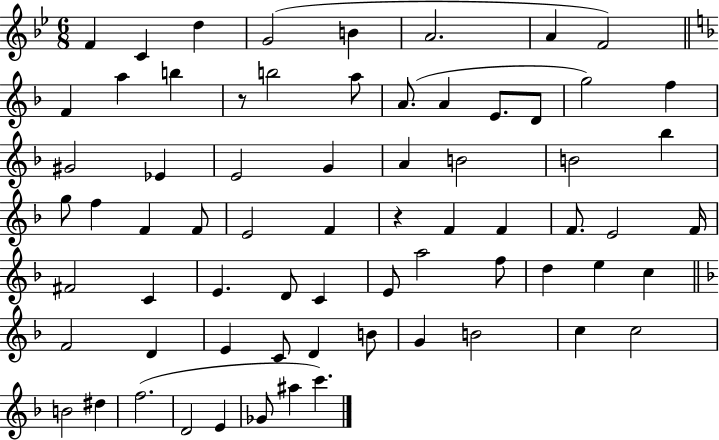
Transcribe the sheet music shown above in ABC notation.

X:1
T:
M:6/8
L:1/8
K:Bb
F2 C2 d2 | (G4 =B2 | A6 | A2 F4) ||
K:F
F2 a2 =b2 | z =b4 a | (A3/2 A2 E3/2 D | g4) f2 |
^G4 _E2 | E4 G2 | A2 =B4 | =B4 _b2 |
g f2 F2 F | E4 F2 | z2 F2 F2 | F3/2 E4 F/2 |
^F4 C2 | E3 D C2 | E a4 f | d2 e2 c2 ||
K:Dm
F4 D2 | E2 C D2 =B | G2 =B4 | c2 c4 |
=B4 ^d2 | (f6 | D4 E2 | _G ^a2 c'3) |]